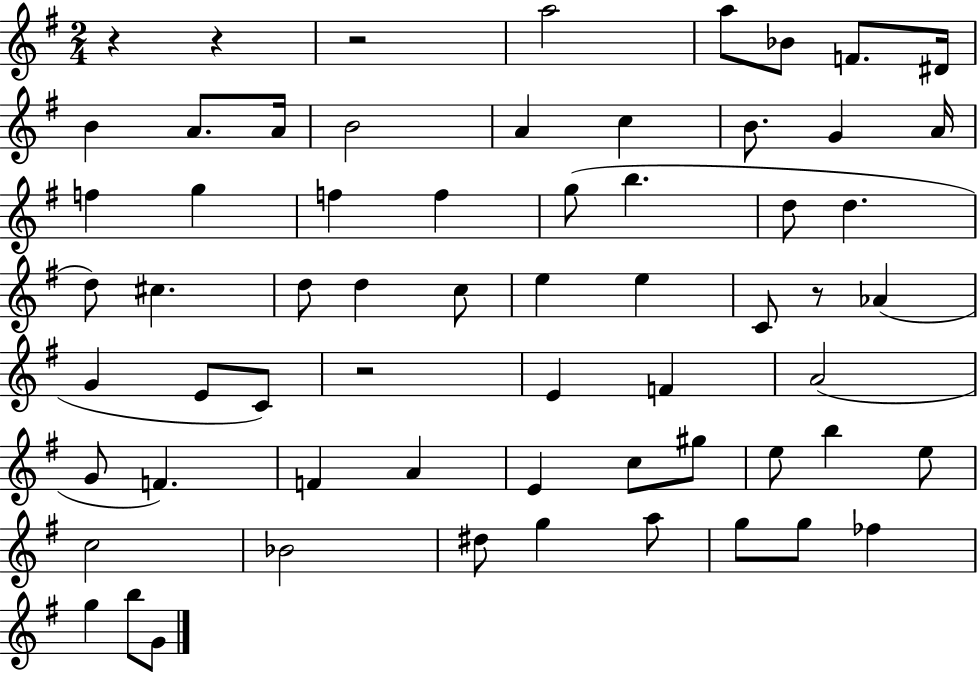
{
  \clef treble
  \numericTimeSignature
  \time 2/4
  \key g \major
  r4 r4 | r2 | a''2 | a''8 bes'8 f'8. dis'16 | \break b'4 a'8. a'16 | b'2 | a'4 c''4 | b'8. g'4 a'16 | \break f''4 g''4 | f''4 f''4 | g''8( b''4. | d''8 d''4. | \break d''8) cis''4. | d''8 d''4 c''8 | e''4 e''4 | c'8 r8 aes'4( | \break g'4 e'8 c'8) | r2 | e'4 f'4 | a'2( | \break g'8 f'4.) | f'4 a'4 | e'4 c''8 gis''8 | e''8 b''4 e''8 | \break c''2 | bes'2 | dis''8 g''4 a''8 | g''8 g''8 fes''4 | \break g''4 b''8 g'8 | \bar "|."
}